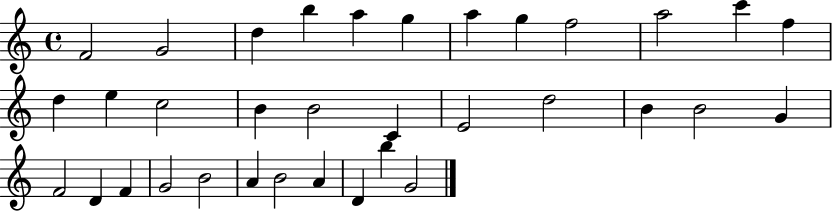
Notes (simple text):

F4/h G4/h D5/q B5/q A5/q G5/q A5/q G5/q F5/h A5/h C6/q F5/q D5/q E5/q C5/h B4/q B4/h C4/q E4/h D5/h B4/q B4/h G4/q F4/h D4/q F4/q G4/h B4/h A4/q B4/h A4/q D4/q B5/q G4/h